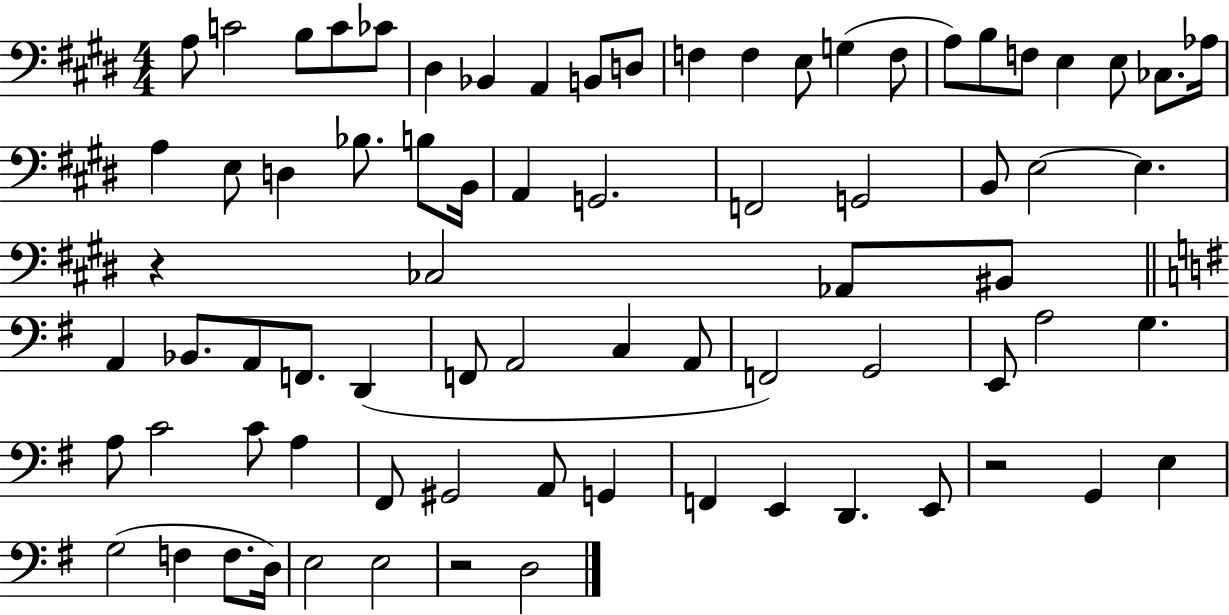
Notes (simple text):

A3/e C4/h B3/e C4/e Cb4/e D#3/q Bb2/q A2/q B2/e D3/e F3/q F3/q E3/e G3/q F3/e A3/e B3/e F3/e E3/q E3/e Cb3/e. Ab3/s A3/q E3/e D3/q Bb3/e. B3/e B2/s A2/q G2/h. F2/h G2/h B2/e E3/h E3/q. R/q Cb3/h Ab2/e B#2/e A2/q Bb2/e. A2/e F2/e. D2/q F2/e A2/h C3/q A2/e F2/h G2/h E2/e A3/h G3/q. A3/e C4/h C4/e A3/q F#2/e G#2/h A2/e G2/q F2/q E2/q D2/q. E2/e R/h G2/q E3/q G3/h F3/q F3/e. D3/s E3/h E3/h R/h D3/h